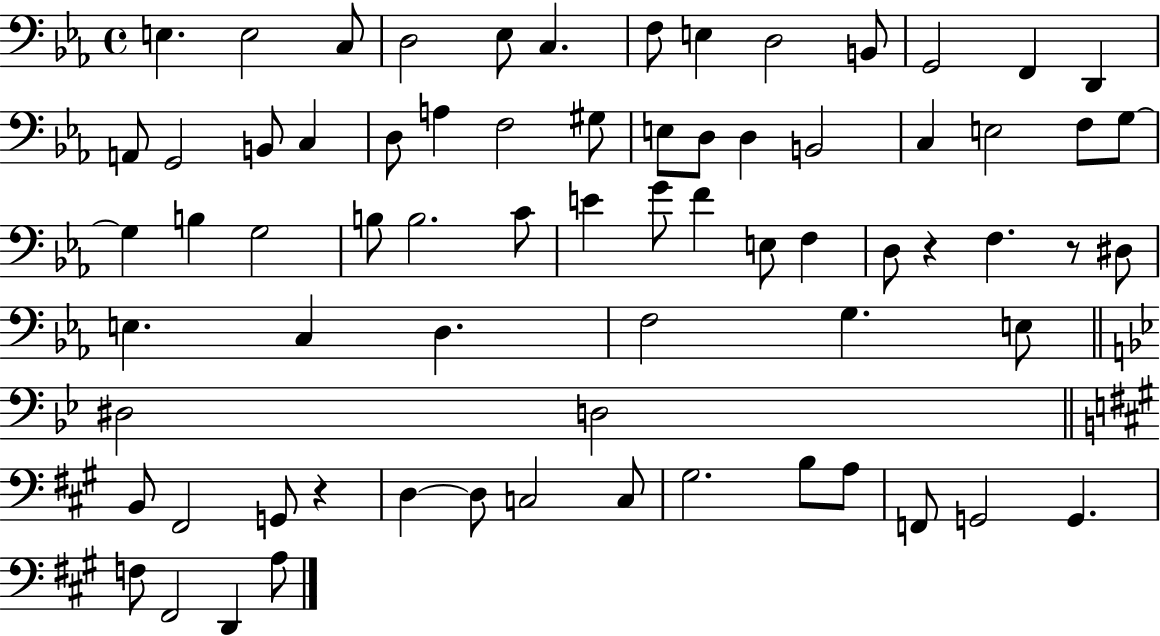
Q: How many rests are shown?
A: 3